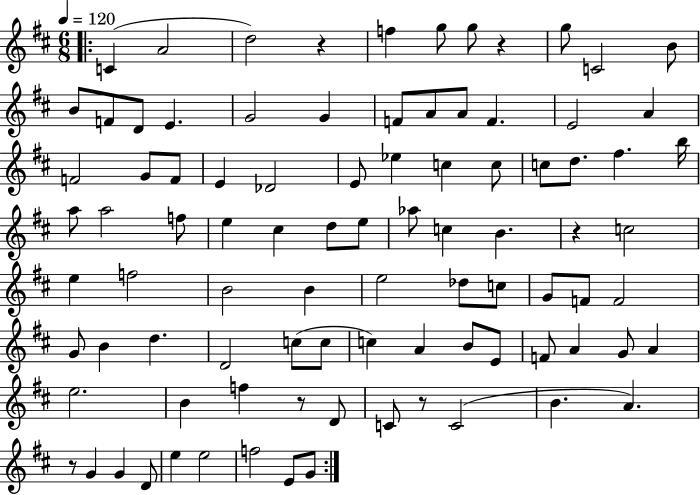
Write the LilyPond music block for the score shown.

{
  \clef treble
  \numericTimeSignature
  \time 6/8
  \key d \major
  \tempo 4 = 120
  \repeat volta 2 { \bar ".|:" c'4( a'2 | d''2) r4 | f''4 g''8 g''8 r4 | g''8 c'2 b'8 | \break b'8 f'8 d'8 e'4. | g'2 g'4 | f'8 a'8 a'8 f'4. | e'2 a'4 | \break f'2 g'8 f'8 | e'4 des'2 | e'8 ees''4 c''4 c''8 | c''8 d''8. fis''4. b''16 | \break a''8 a''2 f''8 | e''4 cis''4 d''8 e''8 | aes''8 c''4 b'4. | r4 c''2 | \break e''4 f''2 | b'2 b'4 | e''2 des''8 c''8 | g'8 f'8 f'2 | \break g'8 b'4 d''4. | d'2 c''8( c''8 | c''4) a'4 b'8 e'8 | f'8 a'4 g'8 a'4 | \break e''2. | b'4 f''4 r8 d'8 | c'8 r8 c'2( | b'4. a'4.) | \break r8 g'4 g'4 d'8 | e''4 e''2 | f''2 e'8 g'8 | }
}